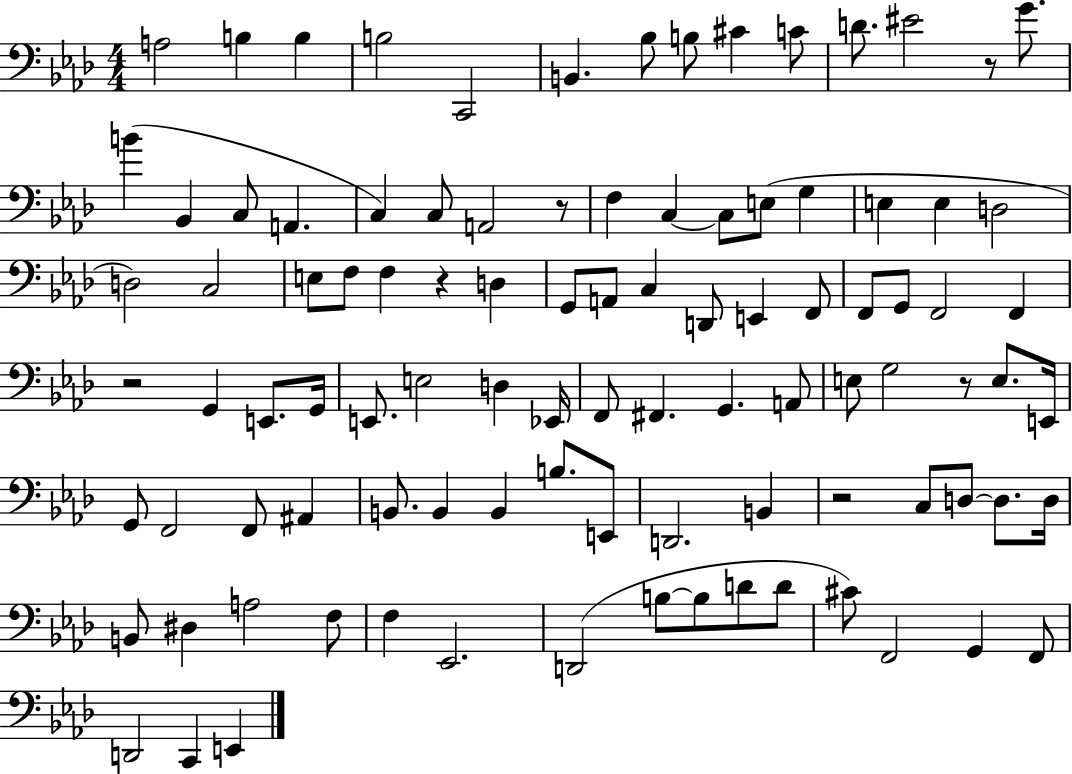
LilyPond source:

{
  \clef bass
  \numericTimeSignature
  \time 4/4
  \key aes \major
  a2 b4 b4 | b2 c,2 | b,4. bes8 b8 cis'4 c'8 | d'8. eis'2 r8 g'8. | \break b'4( bes,4 c8 a,4. | c4) c8 a,2 r8 | f4 c4~ c8 e8( g4 | e4 e4 d2 | \break d2) c2 | e8 f8 f4 r4 d4 | g,8 a,8 c4 d,8 e,4 f,8 | f,8 g,8 f,2 f,4 | \break r2 g,4 e,8. g,16 | e,8. e2 d4 ees,16 | f,8 fis,4. g,4. a,8 | e8 g2 r8 e8. e,16 | \break g,8 f,2 f,8 ais,4 | b,8. b,4 b,4 b8. e,8 | d,2. b,4 | r2 c8 d8~ d8. d16 | \break b,8 dis4 a2 f8 | f4 ees,2. | d,2( b8~ b8 d'8 d'8 | cis'8) f,2 g,4 f,8 | \break d,2 c,4 e,4 | \bar "|."
}